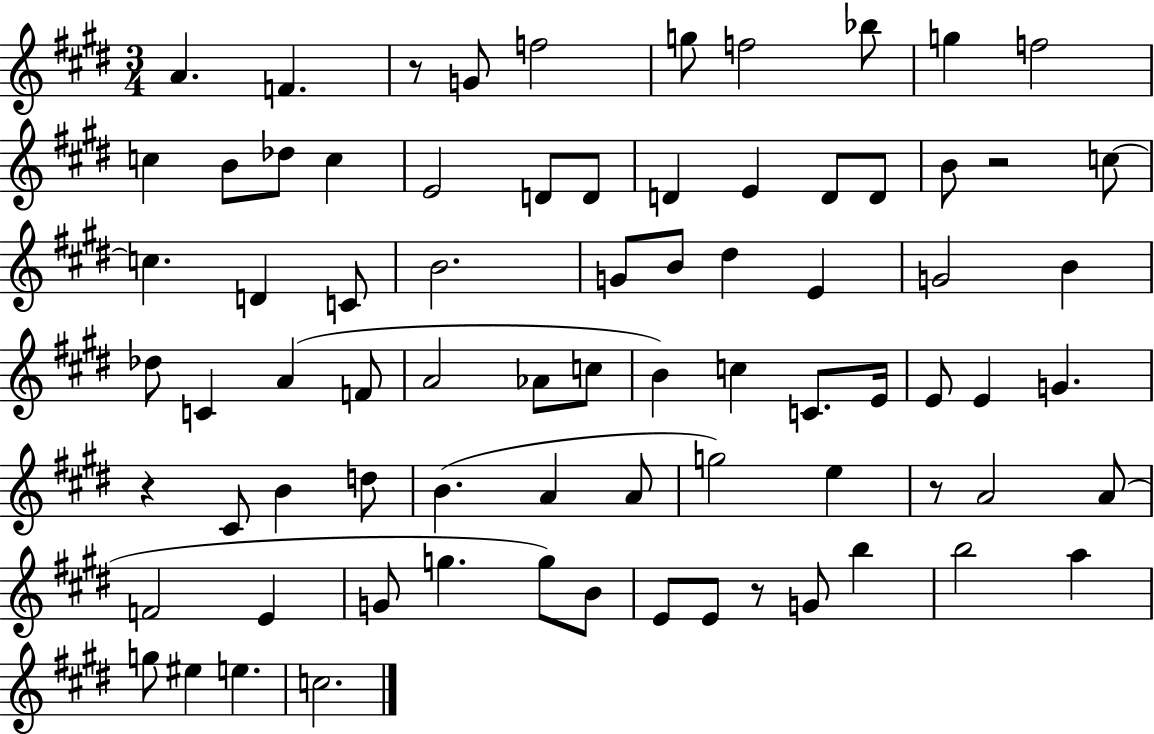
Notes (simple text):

A4/q. F4/q. R/e G4/e F5/h G5/e F5/h Bb5/e G5/q F5/h C5/q B4/e Db5/e C5/q E4/h D4/e D4/e D4/q E4/q D4/e D4/e B4/e R/h C5/e C5/q. D4/q C4/e B4/h. G4/e B4/e D#5/q E4/q G4/h B4/q Db5/e C4/q A4/q F4/e A4/h Ab4/e C5/e B4/q C5/q C4/e. E4/s E4/e E4/q G4/q. R/q C#4/e B4/q D5/e B4/q. A4/q A4/e G5/h E5/q R/e A4/h A4/e F4/h E4/q G4/e G5/q. G5/e B4/e E4/e E4/e R/e G4/e B5/q B5/h A5/q G5/e E#5/q E5/q. C5/h.